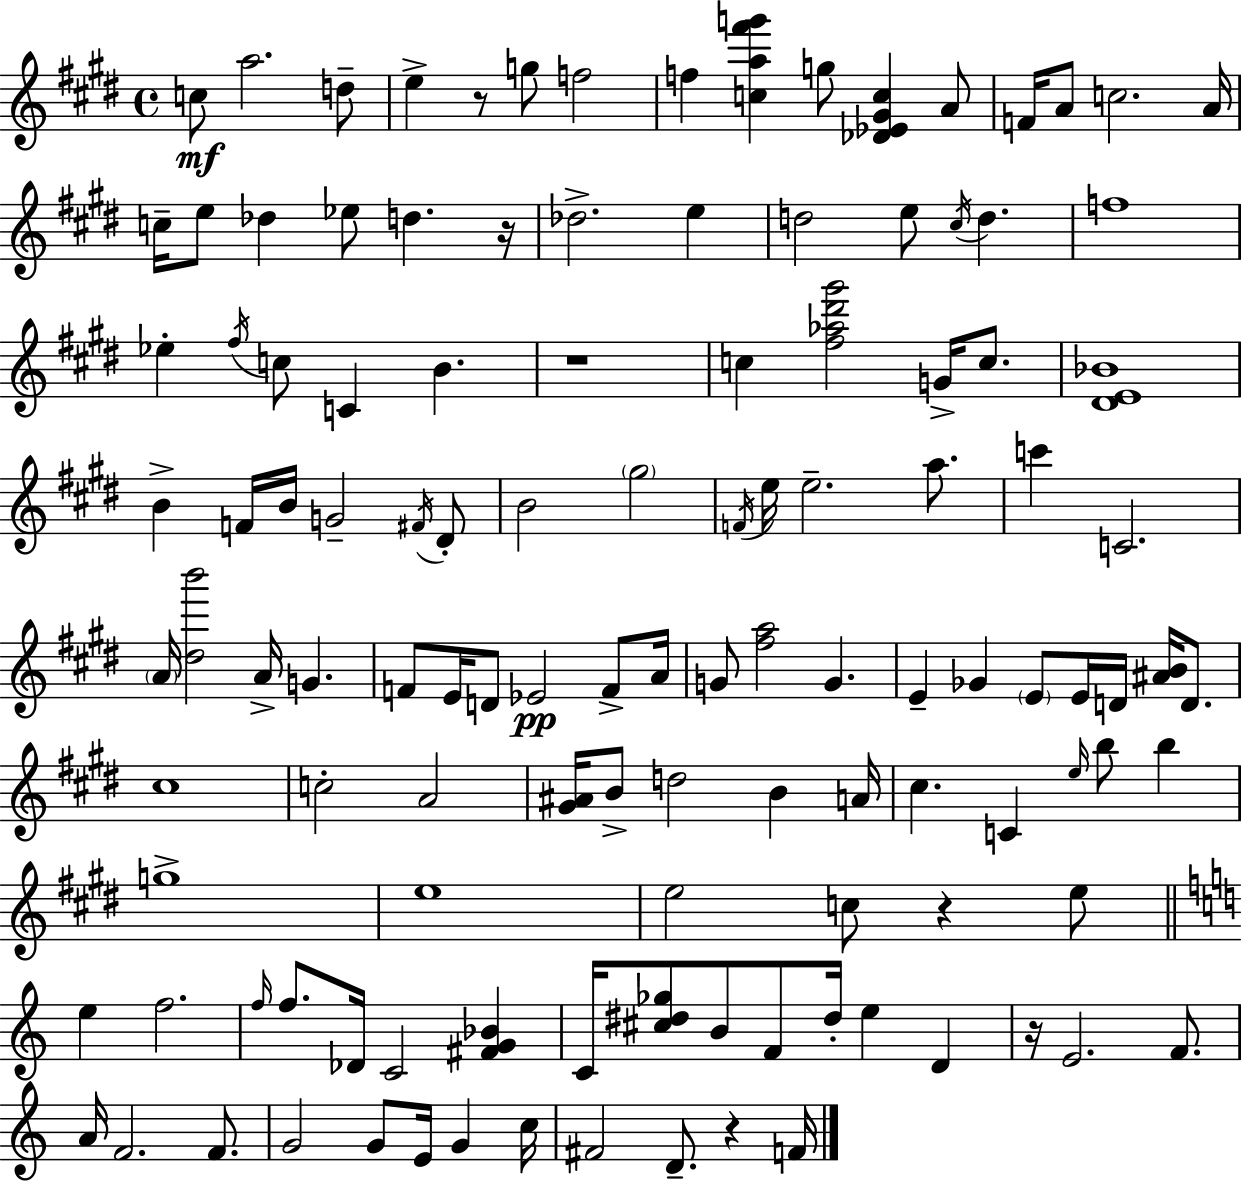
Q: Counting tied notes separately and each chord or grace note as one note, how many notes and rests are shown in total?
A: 122